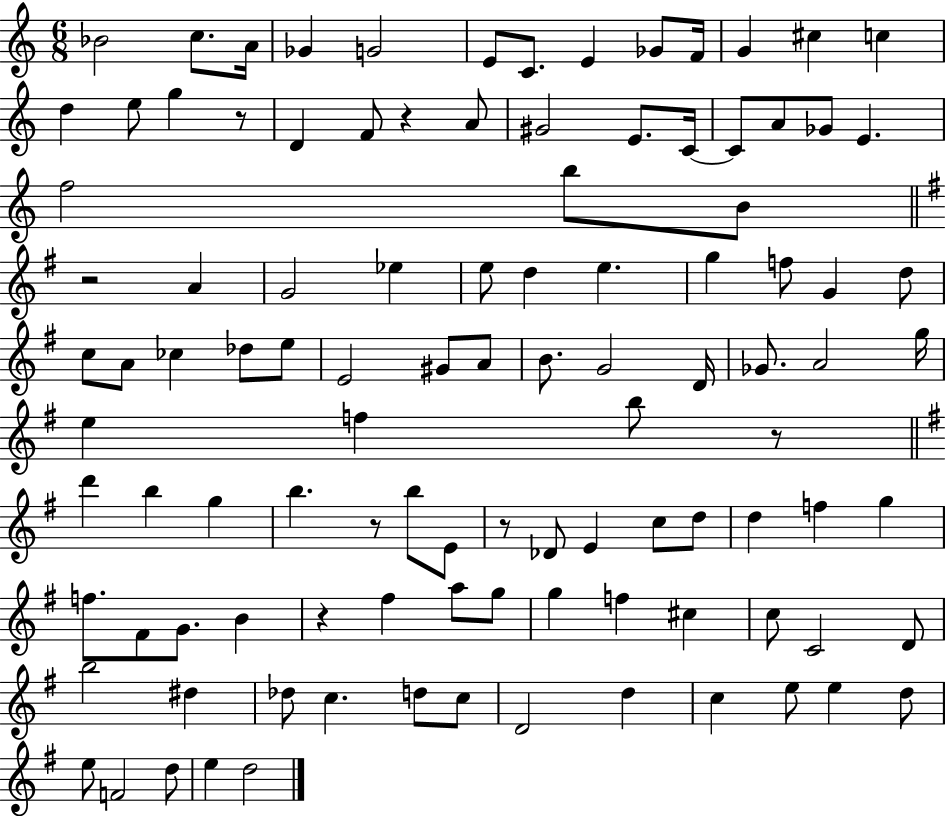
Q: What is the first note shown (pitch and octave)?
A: Bb4